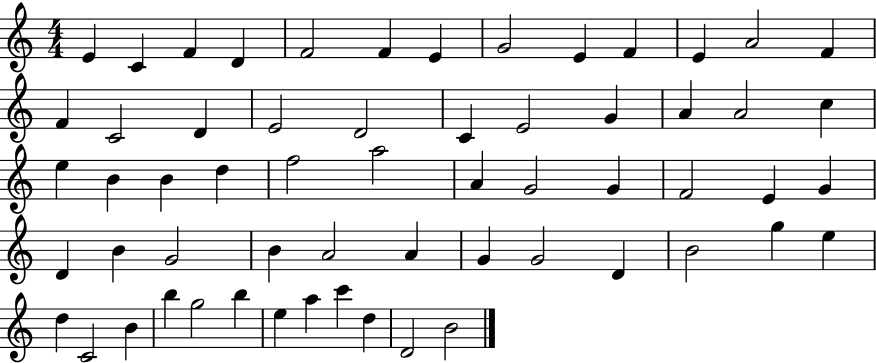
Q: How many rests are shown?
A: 0